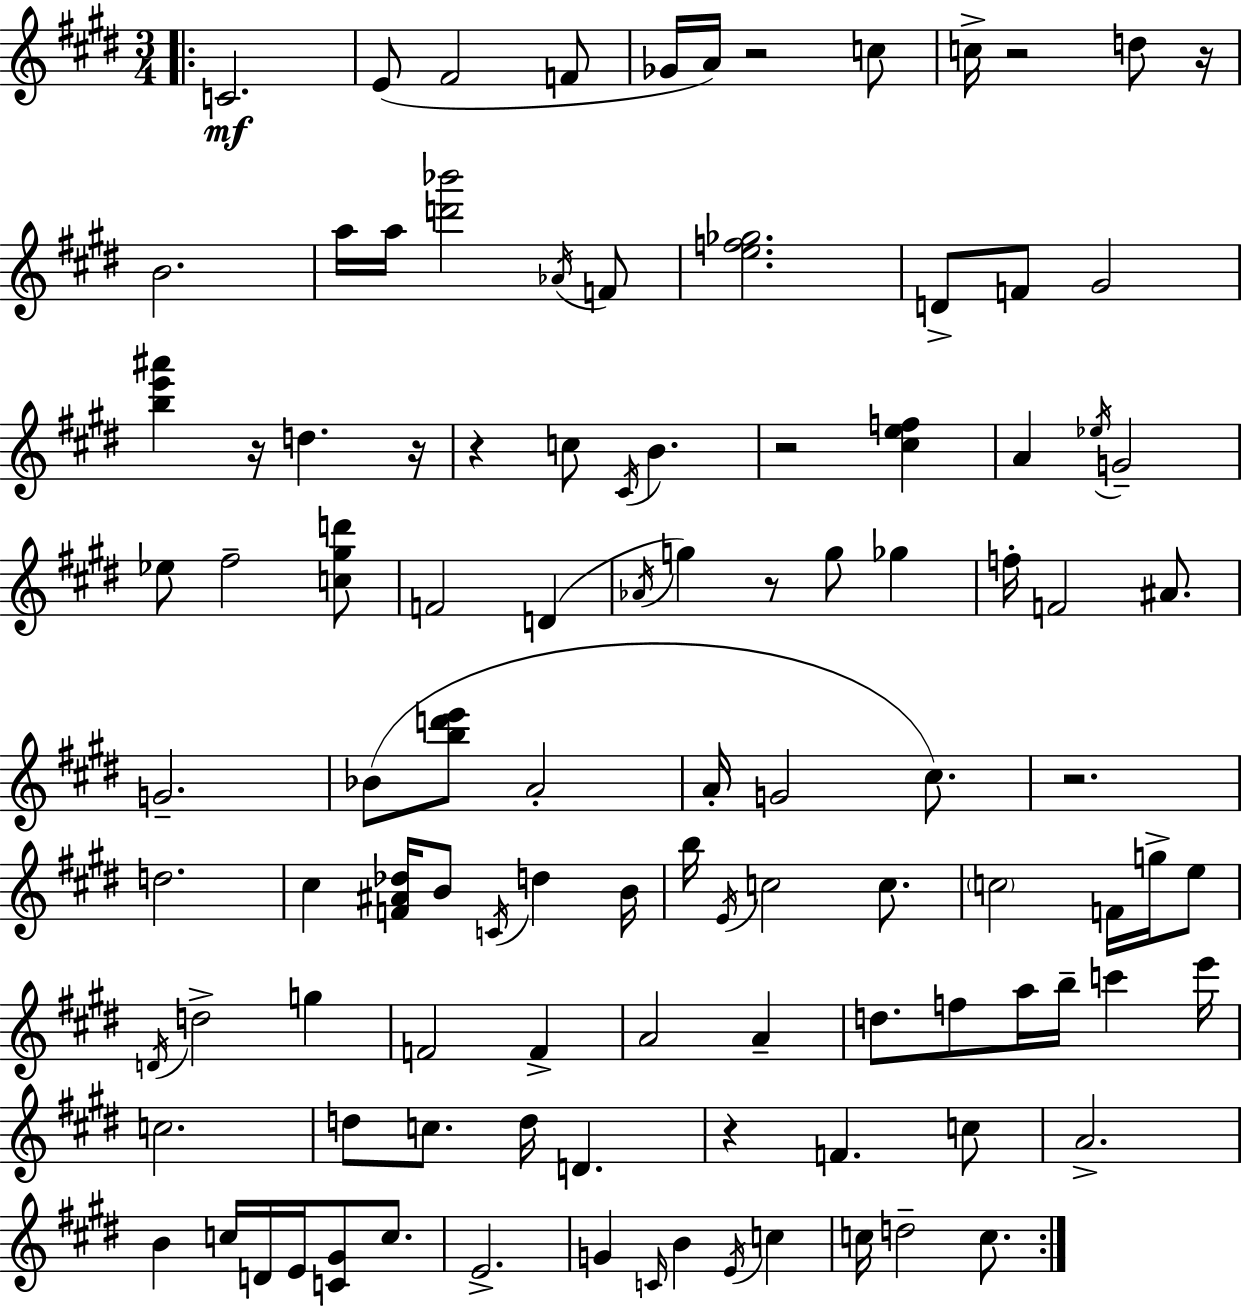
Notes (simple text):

C4/h. E4/e F#4/h F4/e Gb4/s A4/s R/h C5/e C5/s R/h D5/e R/s B4/h. A5/s A5/s [D6,Bb6]/h {Ab4/s} F4/e [E5,F5,Gb5]/h. D4/e F4/e G#4/h [B5,E6,A#6]/q R/s D5/q. R/s R/q C5/e {C#4/s} B4/q. R/h [C#5,E5,F5]/q A4/q {Eb5/s} G4/h Eb5/e F#5/h [C5,G#5,D6]/e F4/h D4/q {Ab4/s} G5/q R/e G5/e Gb5/q F5/s F4/h A#4/e. G4/h. Bb4/e [B5,D6,E6]/e A4/h A4/s G4/h C#5/e. R/h. D5/h. C#5/q [F4,A#4,Db5]/s B4/e {C4/s} D5/q B4/s B5/s {E4/s} C5/h C5/e. C5/h F4/s G5/s E5/e {D4/s} D5/h G5/q F4/h F4/q A4/h A4/q D5/e. F5/e A5/s B5/s C6/q E6/s C5/h. D5/e C5/e. D5/s D4/q. R/q F4/q. C5/e A4/h. B4/q C5/s D4/s E4/s [C4,G#4]/e C5/e. E4/h. G4/q {C4/s} B4/q {E4/s} C5/q C5/s D5/h C5/e.